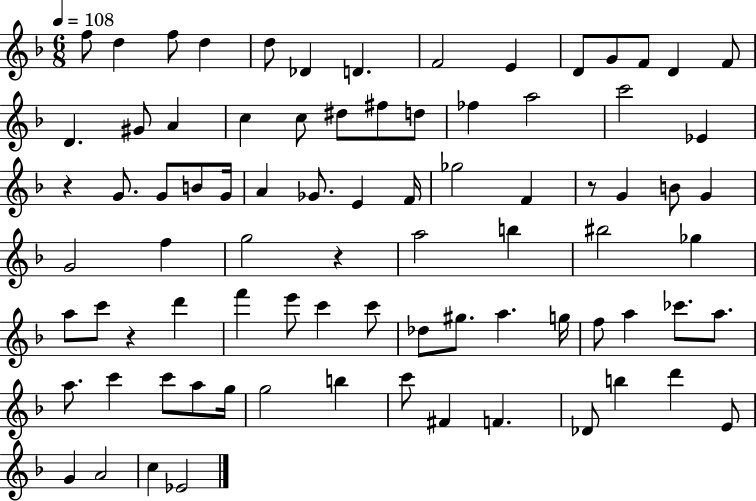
F5/e D5/q F5/e D5/q D5/e Db4/q D4/q. F4/h E4/q D4/e G4/e F4/e D4/q F4/e D4/q. G#4/e A4/q C5/q C5/e D#5/e F#5/e D5/e Fb5/q A5/h C6/h Eb4/q R/q G4/e. G4/e B4/e G4/s A4/q Gb4/e. E4/q F4/s Gb5/h F4/q R/e G4/q B4/e G4/q G4/h F5/q G5/h R/q A5/h B5/q B#5/h Gb5/q A5/e C6/e R/q D6/q F6/q E6/e C6/q C6/e Db5/e G#5/e. A5/q. G5/s F5/e A5/q Cb6/e. A5/e. A5/e. C6/q C6/e A5/e G5/s G5/h B5/q C6/e F#4/q F4/q. Db4/e B5/q D6/q E4/e G4/q A4/h C5/q Eb4/h